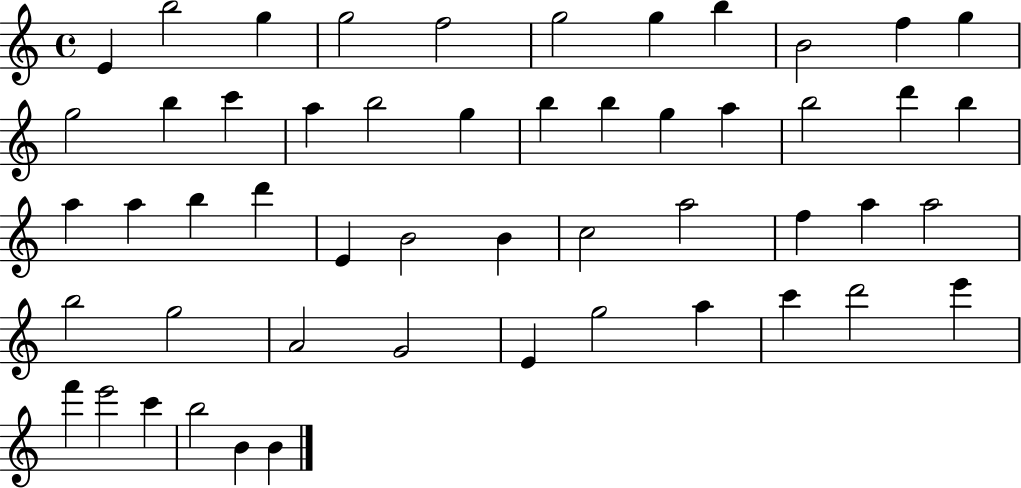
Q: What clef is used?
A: treble